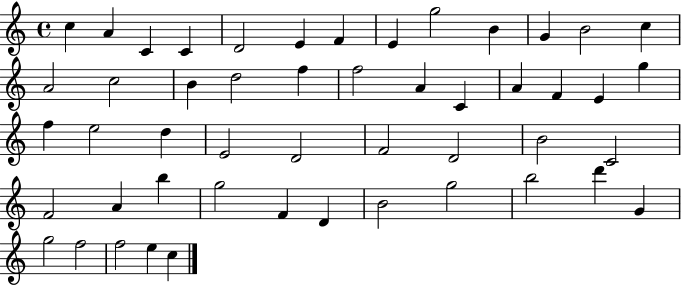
C5/q A4/q C4/q C4/q D4/h E4/q F4/q E4/q G5/h B4/q G4/q B4/h C5/q A4/h C5/h B4/q D5/h F5/q F5/h A4/q C4/q A4/q F4/q E4/q G5/q F5/q E5/h D5/q E4/h D4/h F4/h D4/h B4/h C4/h F4/h A4/q B5/q G5/h F4/q D4/q B4/h G5/h B5/h D6/q G4/q G5/h F5/h F5/h E5/q C5/q